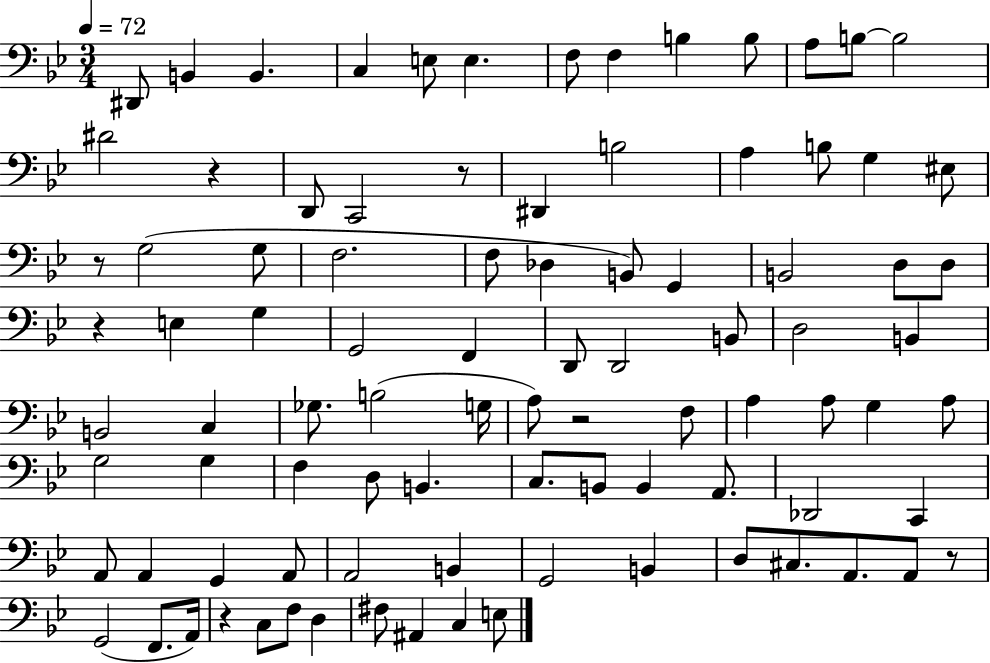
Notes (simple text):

D#2/e B2/q B2/q. C3/q E3/e E3/q. F3/e F3/q B3/q B3/e A3/e B3/e B3/h D#4/h R/q D2/e C2/h R/e D#2/q B3/h A3/q B3/e G3/q E#3/e R/e G3/h G3/e F3/h. F3/e Db3/q B2/e G2/q B2/h D3/e D3/e R/q E3/q G3/q G2/h F2/q D2/e D2/h B2/e D3/h B2/q B2/h C3/q Gb3/e. B3/h G3/s A3/e R/h F3/e A3/q A3/e G3/q A3/e G3/h G3/q F3/q D3/e B2/q. C3/e. B2/e B2/q A2/e. Db2/h C2/q A2/e A2/q G2/q A2/e A2/h B2/q G2/h B2/q D3/e C#3/e. A2/e. A2/e R/e G2/h F2/e. A2/s R/q C3/e F3/e D3/q F#3/e A#2/q C3/q E3/e